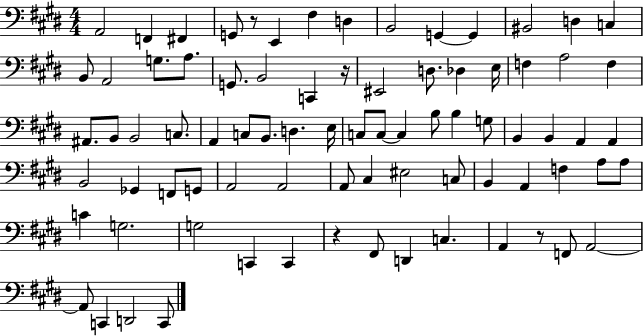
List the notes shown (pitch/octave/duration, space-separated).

A2/h F2/q F#2/q G2/e R/e E2/q F#3/q D3/q B2/h G2/q G2/q B#2/h D3/q C3/q B2/e A2/h G3/e. A3/e. G2/e. B2/h C2/q R/s E#2/h D3/e. Db3/q E3/s F3/q A3/h F3/q A#2/e. B2/e B2/h C3/e. A2/q C3/e B2/e. D3/q. E3/s C3/e C3/e C3/q B3/e B3/q G3/e B2/q B2/q A2/q A2/q B2/h Gb2/q F2/e G2/e A2/h A2/h A2/e C#3/q E#3/h C3/e B2/q A2/q F3/q A3/e A3/e C4/q G3/h. G3/h C2/q C2/q R/q F#2/e D2/q C3/q. A2/q R/e F2/e A2/h A2/e C2/q D2/h C2/e